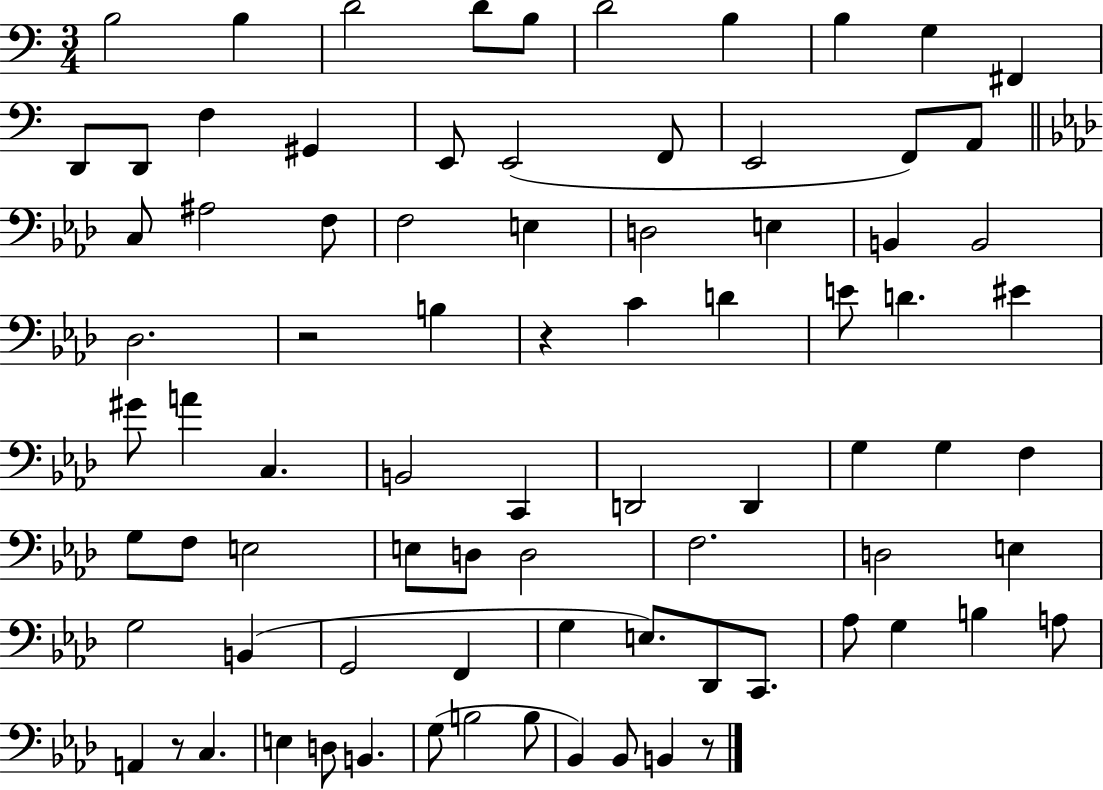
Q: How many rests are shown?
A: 4